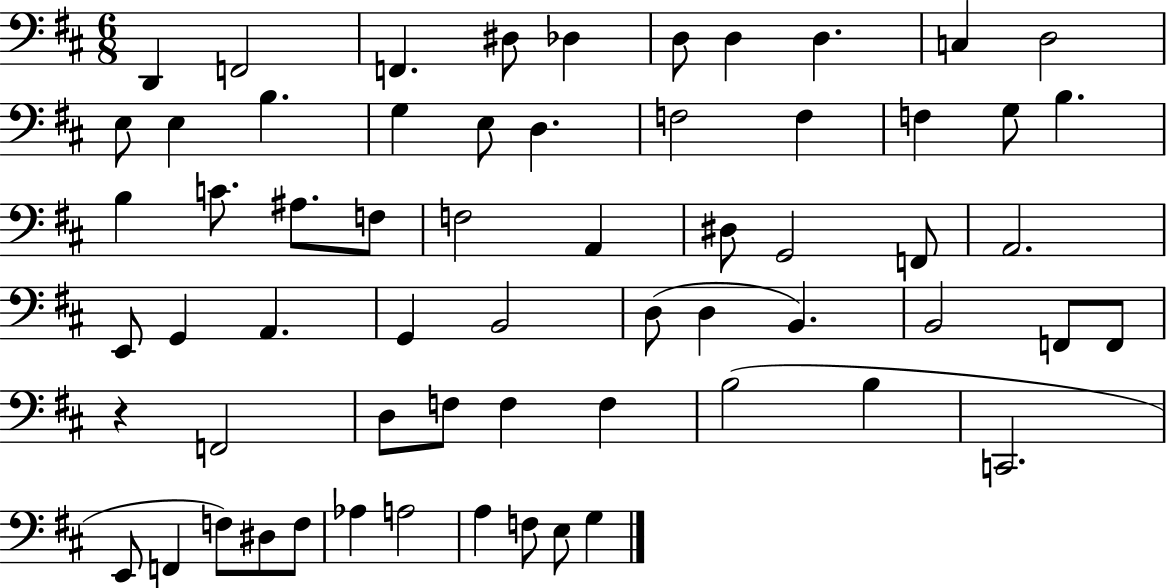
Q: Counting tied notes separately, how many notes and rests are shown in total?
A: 62